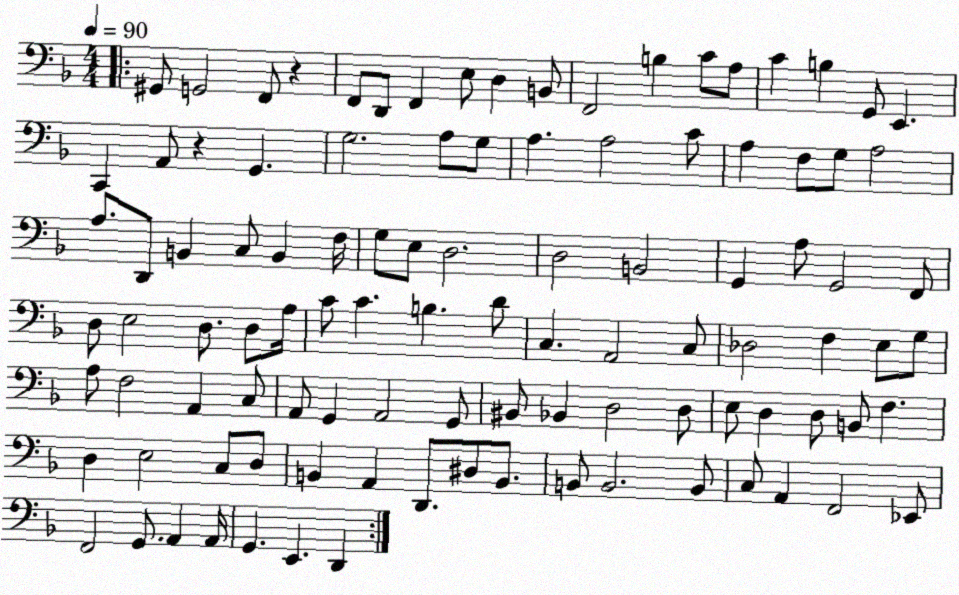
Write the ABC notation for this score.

X:1
T:
M:4/4
L:1/8
Q:1/4=90
K:F clef=bass
|: ^G,, =G,,4 F,, z2 | F,, D,, F,,2 E, D,2 =B,, | F,,4 =B,2 C A, | C2 =B,2 G,, E,,3 |
C,,2 A,, z2 G,,3 | G,6 A, G, | A,3 A,4 C | A,2 F, G, A,4 |
A,3/2 D,, =B,,2 C, =B,,2 F,/2 | G, E, D,6 | D,4 =B,,4 | G,,2 A, G,,4 F,, |
D, E,4 D,3/2 D, A,/2 | C C3 =B,3 D | C,3 A,,4 C, | _D,4 F,2 E, G, |
A, F,4 A,,2 C, | A,, G,,2 A,,4 G,, | ^B,, _B,,2 D,4 D, | E, D,2 D, =B,, F,3 |
D,2 E,4 C, D, | =B,,2 A,,2 D,,3/2 ^D, =B,,3/2 | =B,, =B,,6 =B,, | C, A,,2 F,,4 _E,, |
F,,4 G,,3/2 A,,2 A,,/2 | G,,3 E,,3 D,,2 :|